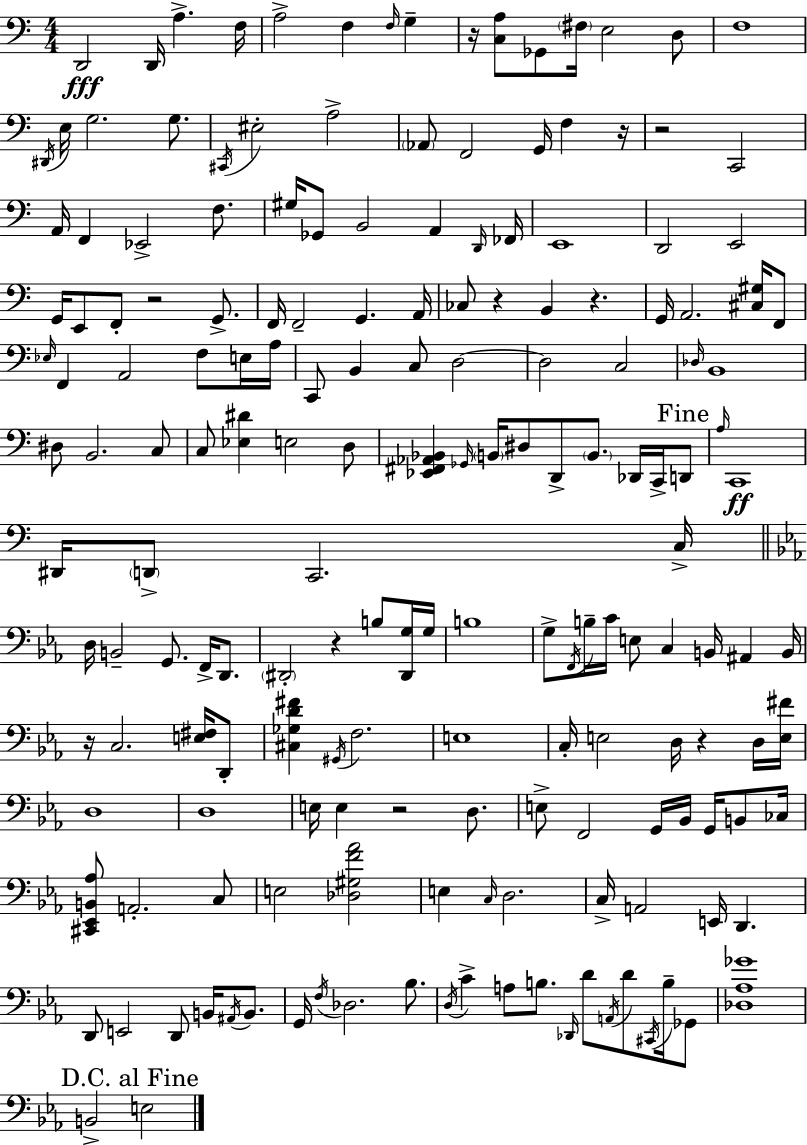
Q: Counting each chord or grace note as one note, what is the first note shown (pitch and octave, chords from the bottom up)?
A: D2